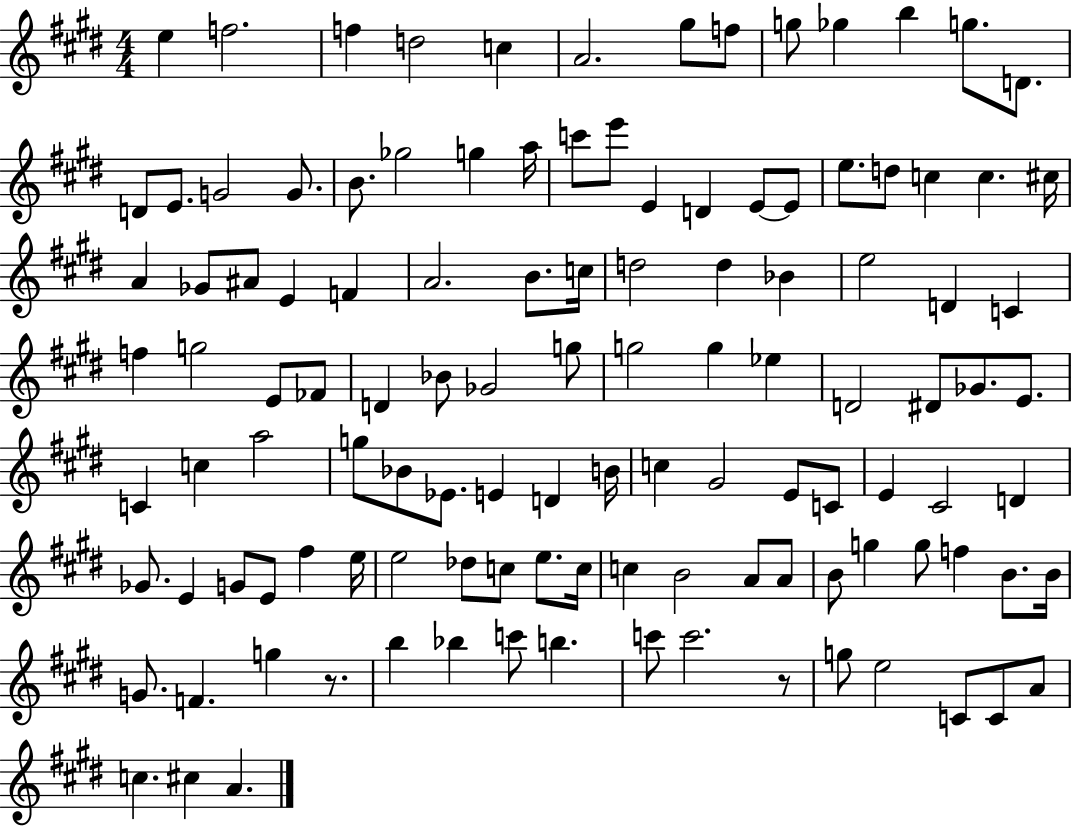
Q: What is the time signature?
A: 4/4